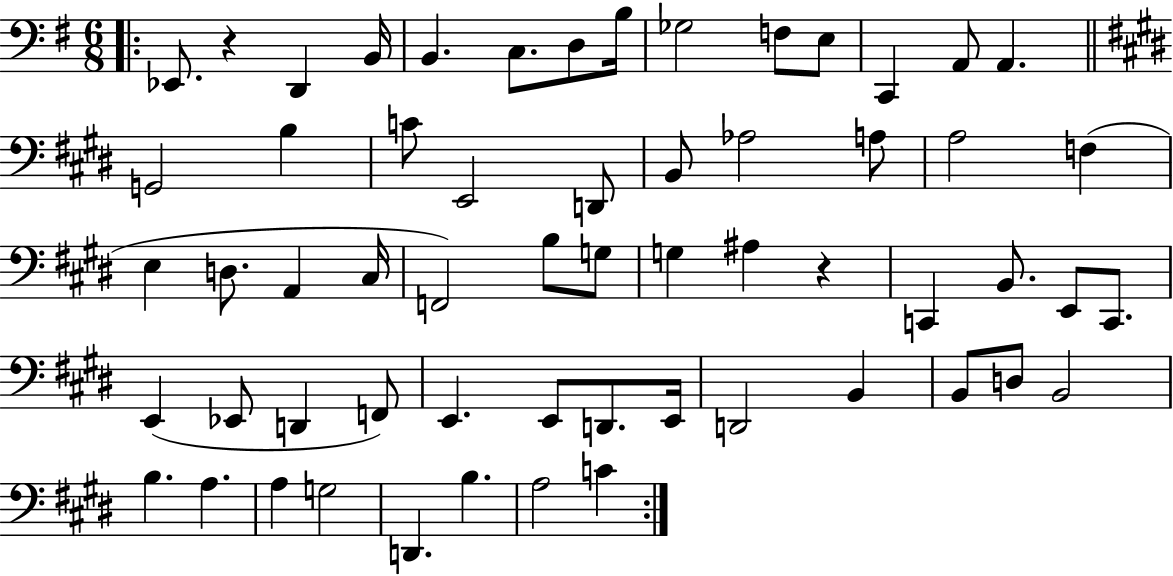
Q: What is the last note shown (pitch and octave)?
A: C4